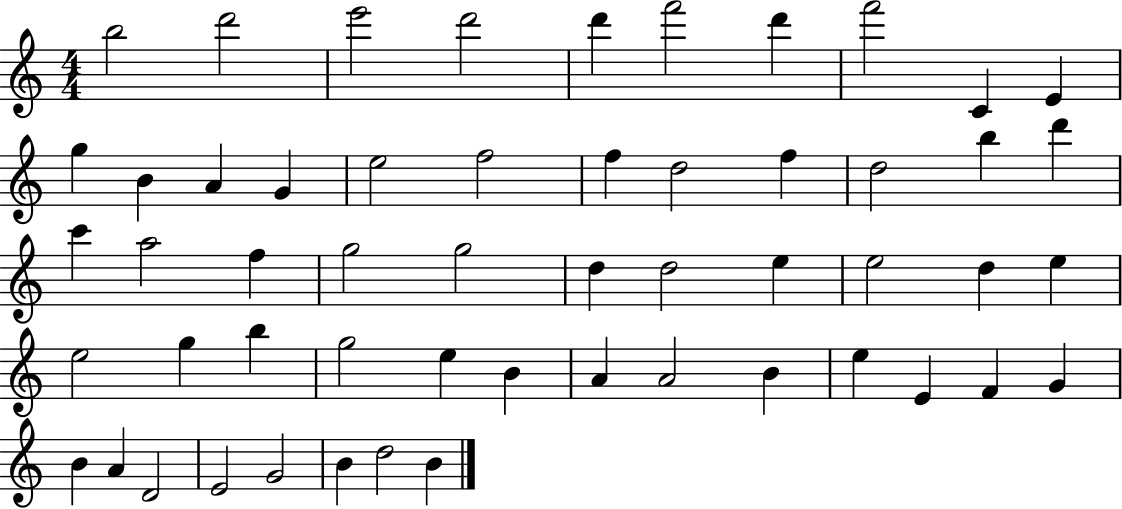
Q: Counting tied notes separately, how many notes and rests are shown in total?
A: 54